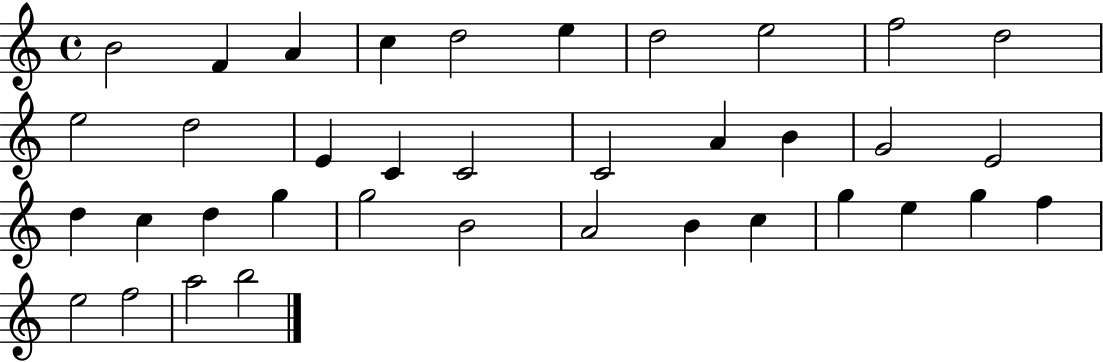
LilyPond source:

{
  \clef treble
  \time 4/4
  \defaultTimeSignature
  \key c \major
  b'2 f'4 a'4 | c''4 d''2 e''4 | d''2 e''2 | f''2 d''2 | \break e''2 d''2 | e'4 c'4 c'2 | c'2 a'4 b'4 | g'2 e'2 | \break d''4 c''4 d''4 g''4 | g''2 b'2 | a'2 b'4 c''4 | g''4 e''4 g''4 f''4 | \break e''2 f''2 | a''2 b''2 | \bar "|."
}